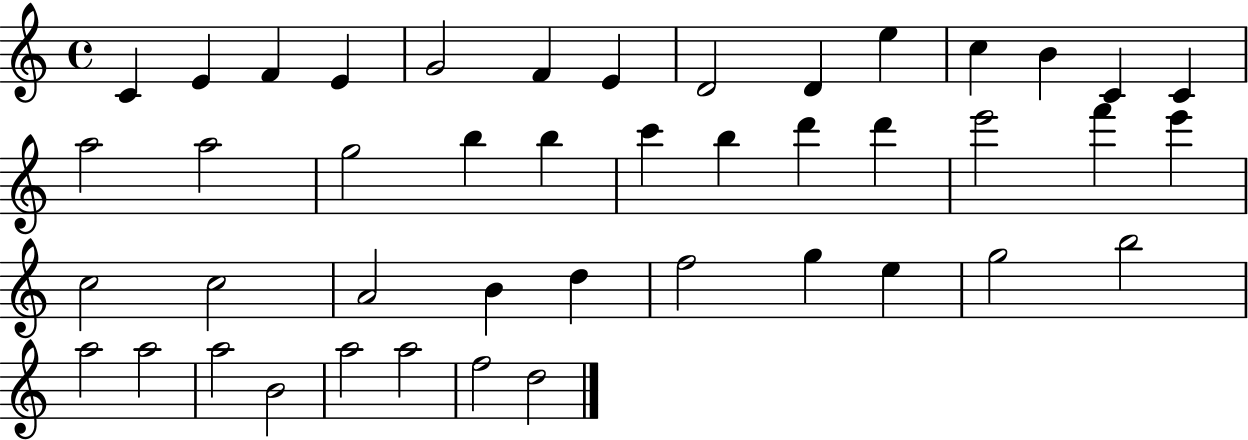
X:1
T:
M:C
L:1/8
K:C
C2 E2 F2 E2 | G4 F2 E2 | D4 D2 e2 | c2 B2 C2 C2 |
a4 a4 | g4 b2 b2 | c'2 b2 d'2 d'2 | e'4 f'2 e'2 |
c4 c4 | A4 B2 d2 | f4 g2 e2 | g4 b4 |
a4 a4 | a4 B4 | a4 a4 | f4 d4 |]